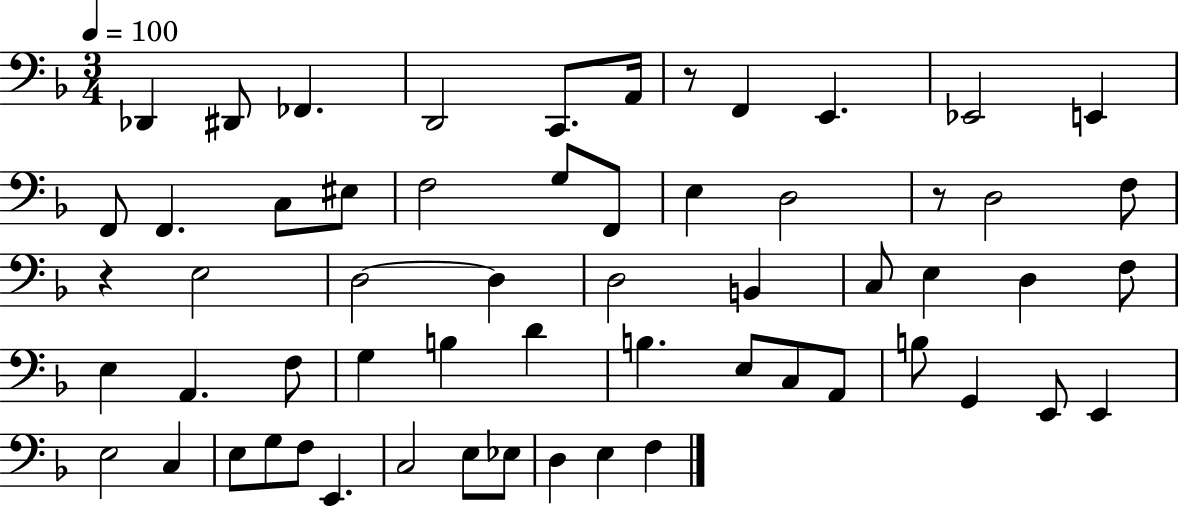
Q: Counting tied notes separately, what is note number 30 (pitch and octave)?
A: F3